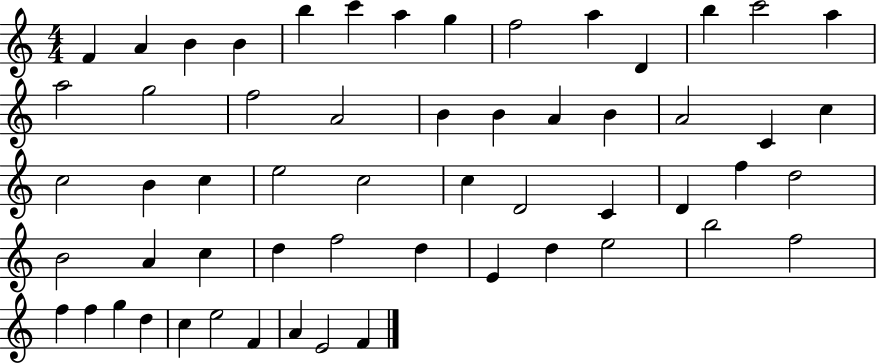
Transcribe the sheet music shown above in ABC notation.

X:1
T:
M:4/4
L:1/8
K:C
F2 A2 B2 B2 | b2 c'2 a2 g2 | f4 a2 D2 | b2 c'4 a2 |
a4 g4 | f4 A4 | B2 B2 A2 B2 | A4 C2 c2 |
c4 B2 c2 | e4 c4 | c2 D4 C2 | D2 f2 d4 |
B4 A2 c2 | d2 f4 d2 | E2 d2 e4 | b4 f4 |
f2 f2 g2 d2 | c2 e4 F2 | A2 E4 F2 |]